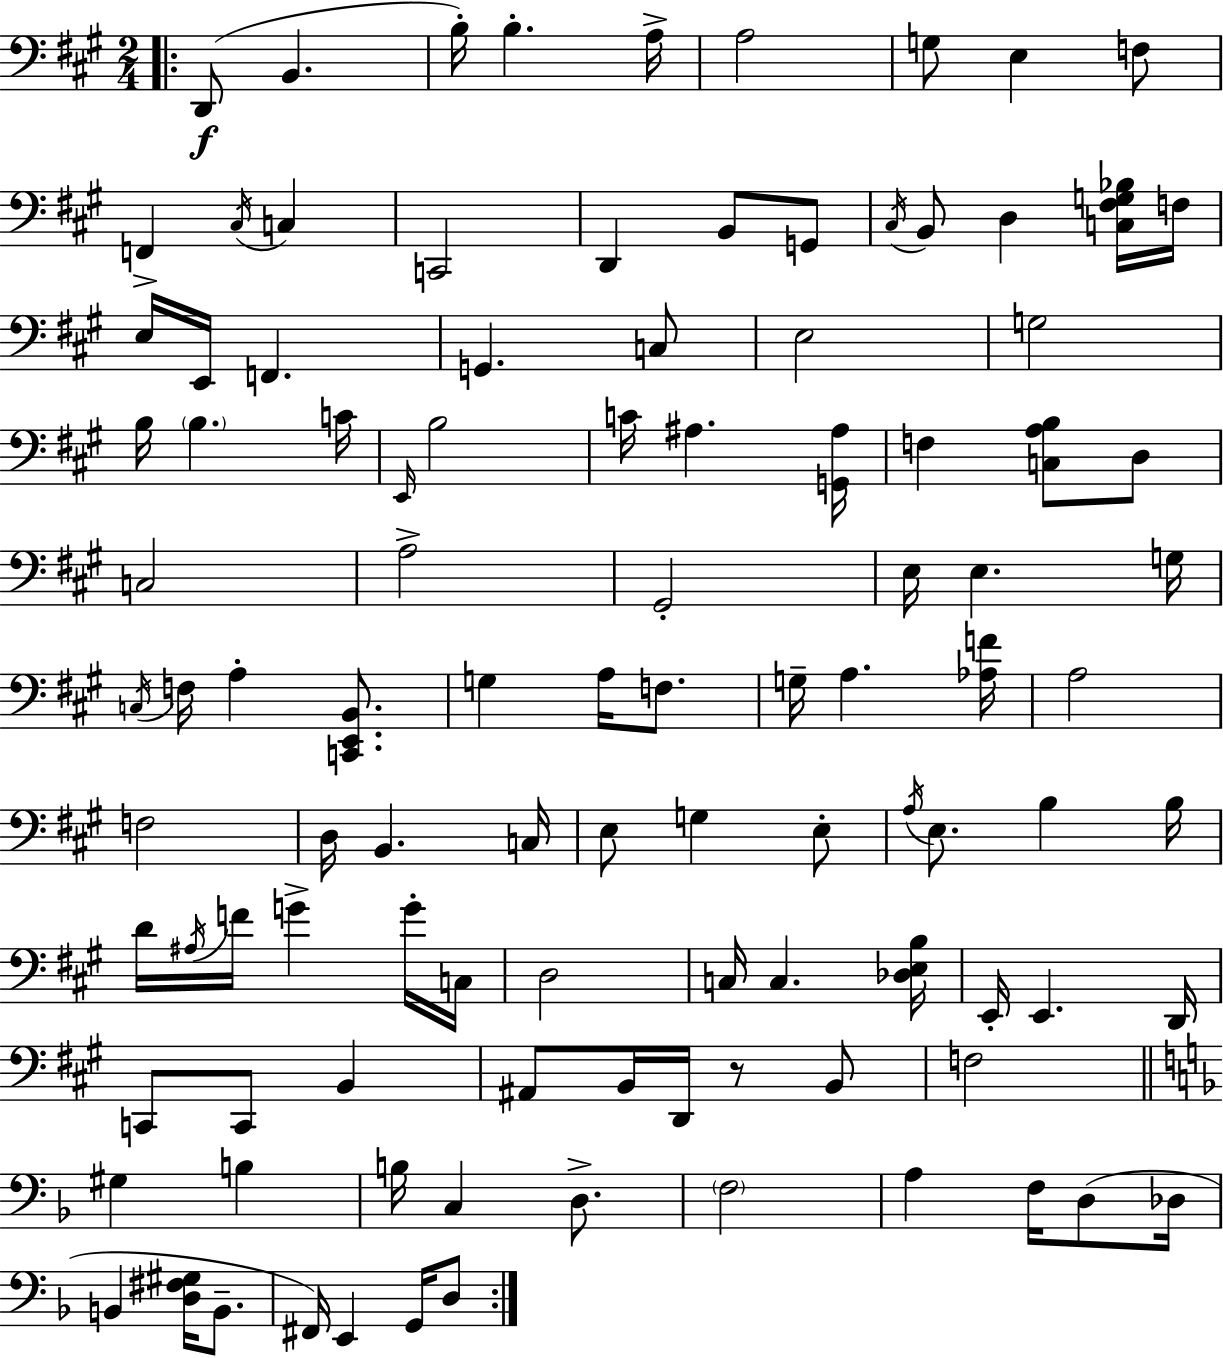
D2/e B2/q. B3/s B3/q. A3/s A3/h G3/e E3/q F3/e F2/q {C#3/s} C3/q C2/h D2/q B2/e G2/e {C#3/s} B2/e D3/q [C3,F#3,G3,Bb3]/s F3/s E3/s E2/s F2/q. G2/q. C3/e E3/h G3/h B3/s B3/q. C4/s {E2/s} B3/h C4/s A#3/q. [G2,A#3]/s F3/q [C3,A3,B3]/e D3/e C3/h A3/h G#2/h E3/s E3/q. G3/s {C3/s} F3/s A3/q [C2,E2,B2]/e. G3/q A3/s F3/e. G3/s A3/q. [Ab3,F4]/s A3/h F3/h D3/s B2/q. C3/s E3/e G3/q E3/e {A3/s} E3/e. B3/q B3/s D4/s {A#3/s} F4/s G4/q G4/s C3/s D3/h C3/s C3/q. [Db3,E3,B3]/s E2/s E2/q. D2/s C2/e C2/e B2/q A#2/e B2/s D2/s R/e B2/e F3/h G#3/q B3/q B3/s C3/q D3/e. F3/h A3/q F3/s D3/e Db3/s B2/q [D3,F#3,G#3]/s B2/e. F#2/s E2/q G2/s D3/e